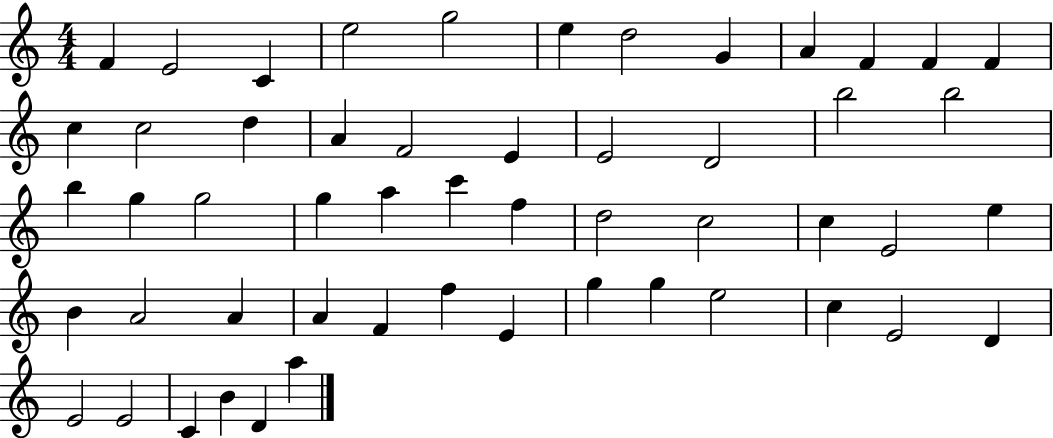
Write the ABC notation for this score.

X:1
T:
M:4/4
L:1/8
K:C
F2 E4 C2 | e4 g4 | e2 d4 G2 | A2 F2 F2 F2 |
c2 c4 d2 | A2 F4 E2 | E4 D4 | b4 b4 |
b2 g2 g4 | g2 a2 c'2 f2 | d4 c4 | c2 E4 e2 |
B2 A4 A2 | A2 F2 f2 E2 | g2 g2 e4 | c2 E4 D2 |
E4 E4 | C2 B2 D2 a2 |]